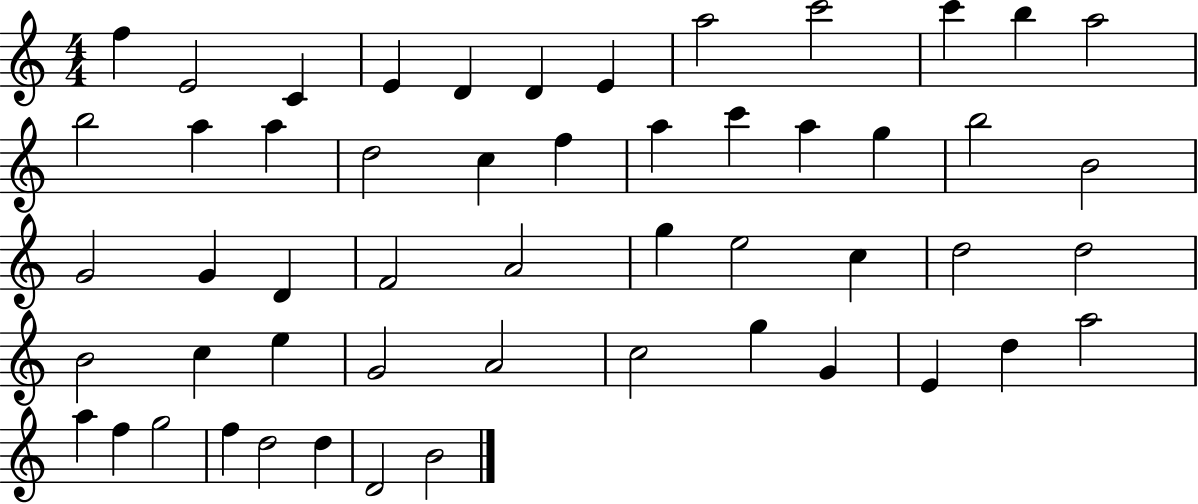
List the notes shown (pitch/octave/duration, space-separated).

F5/q E4/h C4/q E4/q D4/q D4/q E4/q A5/h C6/h C6/q B5/q A5/h B5/h A5/q A5/q D5/h C5/q F5/q A5/q C6/q A5/q G5/q B5/h B4/h G4/h G4/q D4/q F4/h A4/h G5/q E5/h C5/q D5/h D5/h B4/h C5/q E5/q G4/h A4/h C5/h G5/q G4/q E4/q D5/q A5/h A5/q F5/q G5/h F5/q D5/h D5/q D4/h B4/h